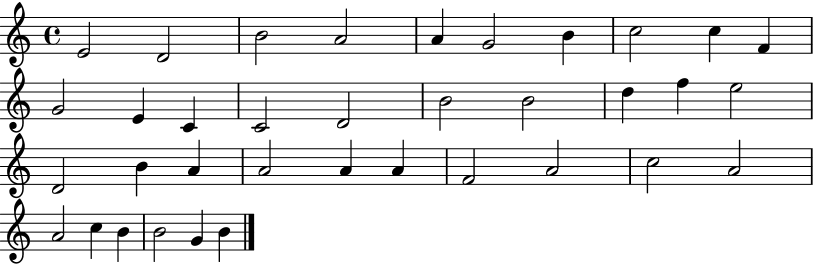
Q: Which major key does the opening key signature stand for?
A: C major